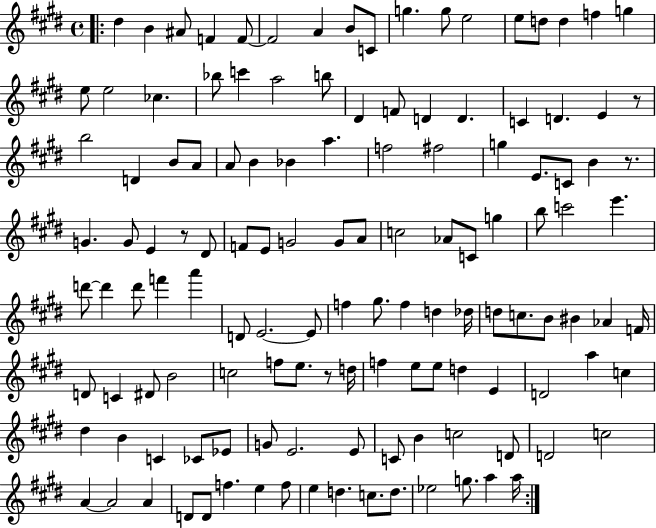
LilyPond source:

{
  \clef treble
  \time 4/4
  \defaultTimeSignature
  \key e \major
  \repeat volta 2 { \bar ".|:" dis''4 b'4 ais'8 f'4 f'8~ | f'2 a'4 b'8 c'8 | g''4. g''8 e''2 | e''8 d''8 d''4 f''4 g''4 | \break e''8 e''2 ces''4. | bes''8 c'''4 a''2 b''8 | dis'4 f'8 d'4 d'4. | c'4 d'4. e'4 r8 | \break b''2 d'4 b'8 a'8 | a'8 b'4 bes'4 a''4. | f''2 fis''2 | g''4 e'8. c'8 b'4 r8. | \break g'4. g'8 e'4 r8 dis'8 | f'8 e'8 g'2 g'8 a'8 | c''2 aes'8 c'8 g''4 | b''8 c'''2 e'''4. | \break d'''8~ d'''4 d'''8 f'''4 a'''4 | d'8 e'2.~ e'8 | f''4 gis''8. f''4 d''4 des''16 | d''8 c''8. b'8 bis'4 aes'4 f'16 | \break d'8 c'4 dis'8 b'2 | c''2 f''8 e''8. r8 d''16 | f''4 e''8 e''8 d''4 e'4 | d'2 a''4 c''4 | \break dis''4 b'4 c'4 ces'8 ees'8 | g'8 e'2. e'8 | c'8 b'4 c''2 d'8 | d'2 c''2 | \break a'4~ a'2 a'4 | d'8 d'8 f''4. e''4 f''8 | e''4 d''4. c''8. d''8. | ees''2 g''8. a''4 a''16 | \break }
}